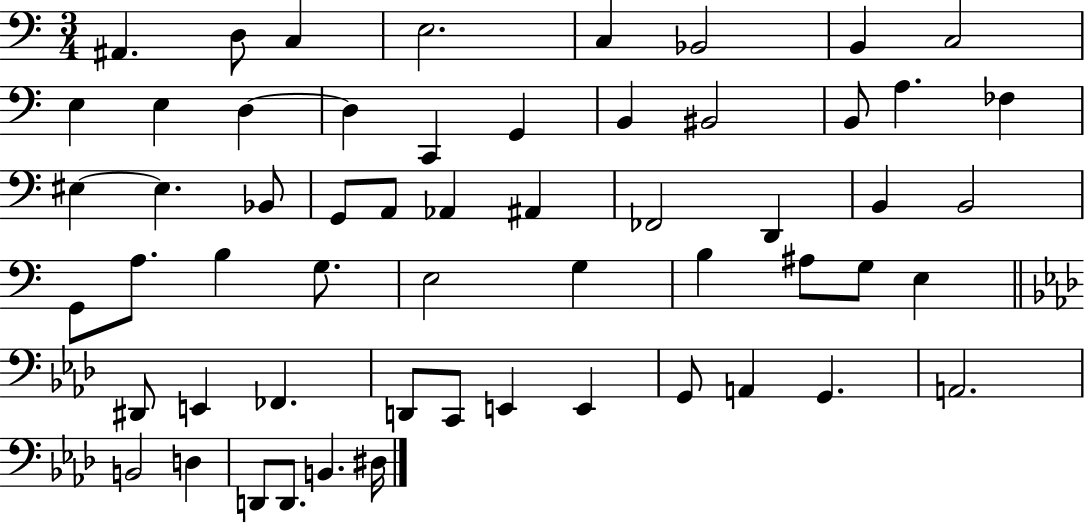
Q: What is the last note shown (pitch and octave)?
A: D#3